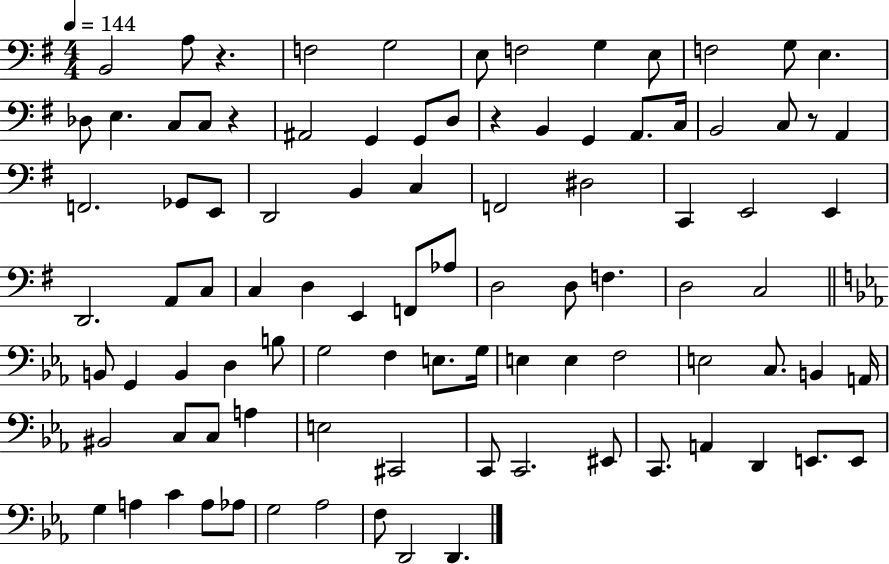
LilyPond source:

{
  \clef bass
  \numericTimeSignature
  \time 4/4
  \key g \major
  \tempo 4 = 144
  b,2 a8 r4. | f2 g2 | e8 f2 g4 e8 | f2 g8 e4. | \break des8 e4. c8 c8 r4 | ais,2 g,4 g,8 d8 | r4 b,4 g,4 a,8. c16 | b,2 c8 r8 a,4 | \break f,2. ges,8 e,8 | d,2 b,4 c4 | f,2 dis2 | c,4 e,2 e,4 | \break d,2. a,8 c8 | c4 d4 e,4 f,8 aes8 | d2 d8 f4. | d2 c2 | \break \bar "||" \break \key ees \major b,8 g,4 b,4 d4 b8 | g2 f4 e8. g16 | e4 e4 f2 | e2 c8. b,4 a,16 | \break bis,2 c8 c8 a4 | e2 cis,2 | c,8 c,2. eis,8 | c,8. a,4 d,4 e,8. e,8 | \break g4 a4 c'4 a8 aes8 | g2 aes2 | f8 d,2 d,4. | \bar "|."
}